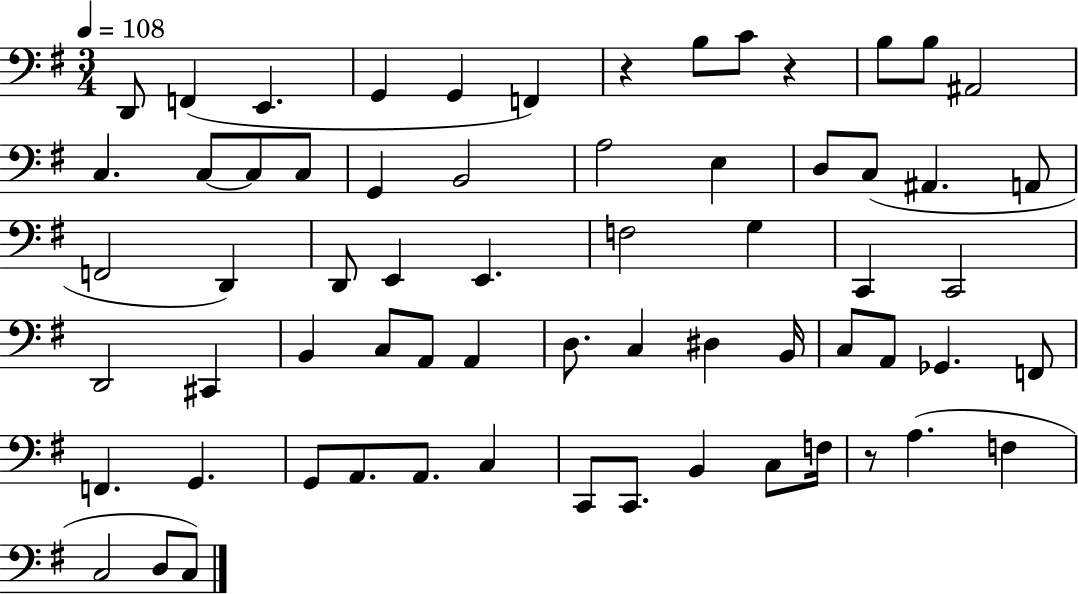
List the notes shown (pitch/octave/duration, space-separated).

D2/e F2/q E2/q. G2/q G2/q F2/q R/q B3/e C4/e R/q B3/e B3/e A#2/h C3/q. C3/e C3/e C3/e G2/q B2/h A3/h E3/q D3/e C3/e A#2/q. A2/e F2/h D2/q D2/e E2/q E2/q. F3/h G3/q C2/q C2/h D2/h C#2/q B2/q C3/e A2/e A2/q D3/e. C3/q D#3/q B2/s C3/e A2/e Gb2/q. F2/e F2/q. G2/q. G2/e A2/e. A2/e. C3/q C2/e C2/e. B2/q C3/e F3/s R/e A3/q. F3/q C3/h D3/e C3/e